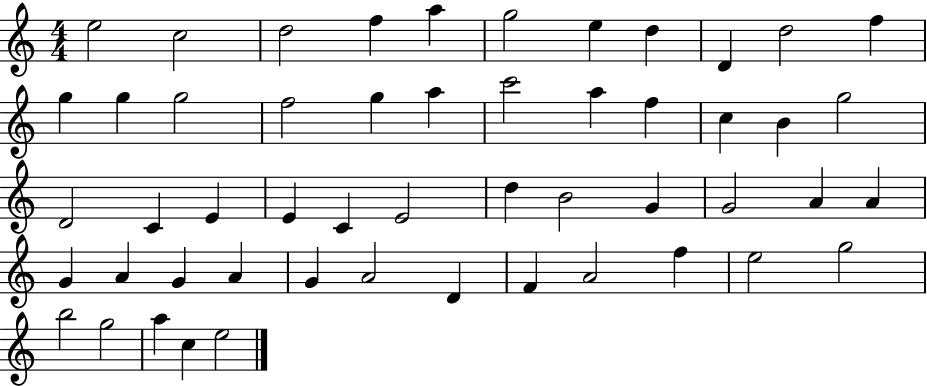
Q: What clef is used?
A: treble